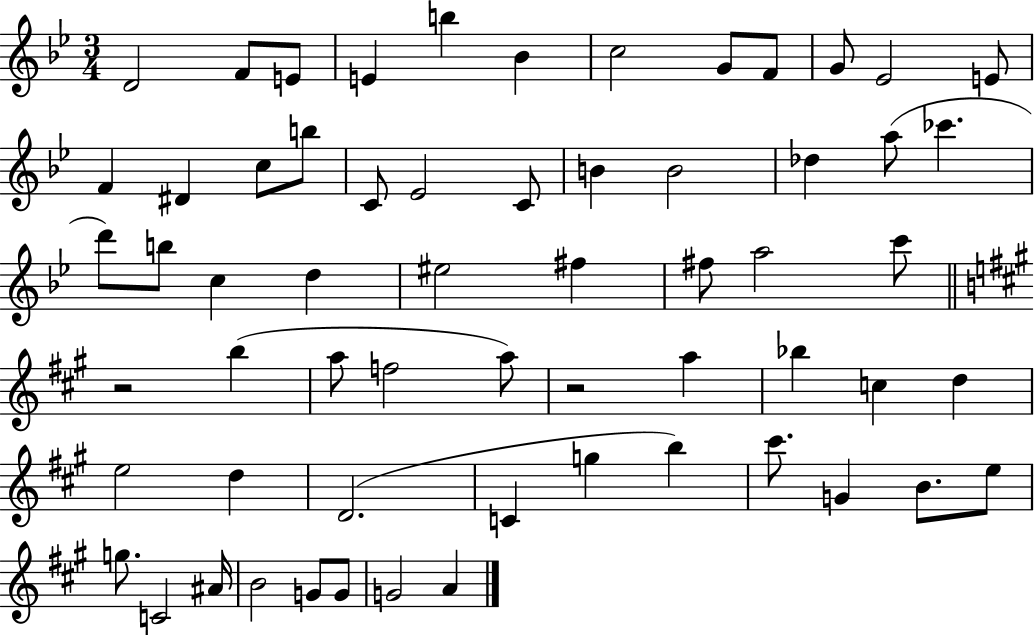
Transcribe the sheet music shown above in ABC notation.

X:1
T:
M:3/4
L:1/8
K:Bb
D4 F =E | =E2 =b2 _B2 | c4 G F | G E4 =E |
F2 ^D2 c =b | C E4 C | =B2 =B4 | _d2 (a _c'3 |
d') =b c2 d2 | ^e4 ^f2 | ^f a4 c' ||
K:A
z4 (b2 | a =f4 a) | z4 a2 | _b2 =c2 d2 |
e4 d2 | (D6 | =C2 =g2 b2) | c'3/2 =G2 B3/2 e |
=g3/2 =C4 ^A/2 | B4 =G =G | =G4 A2 |]